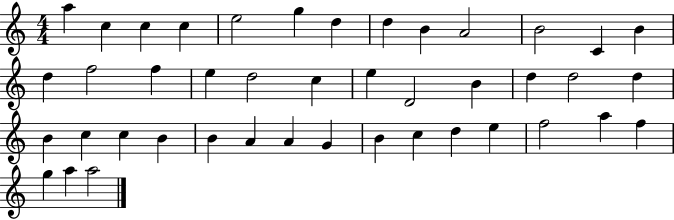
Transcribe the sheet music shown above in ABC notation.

X:1
T:
M:4/4
L:1/8
K:C
a2 c2 c2 c2 | e4 g2 d2 | d2 B2 A4 | B4 C2 B2 |
d2 f4 f2 | e2 d4 c2 | e2 D4 B2 | d2 d4 d2 |
B2 c2 c2 B2 | B2 A2 A2 G2 | B2 c2 d2 e2 | f4 a2 f2 |
g2 a2 a4 |]